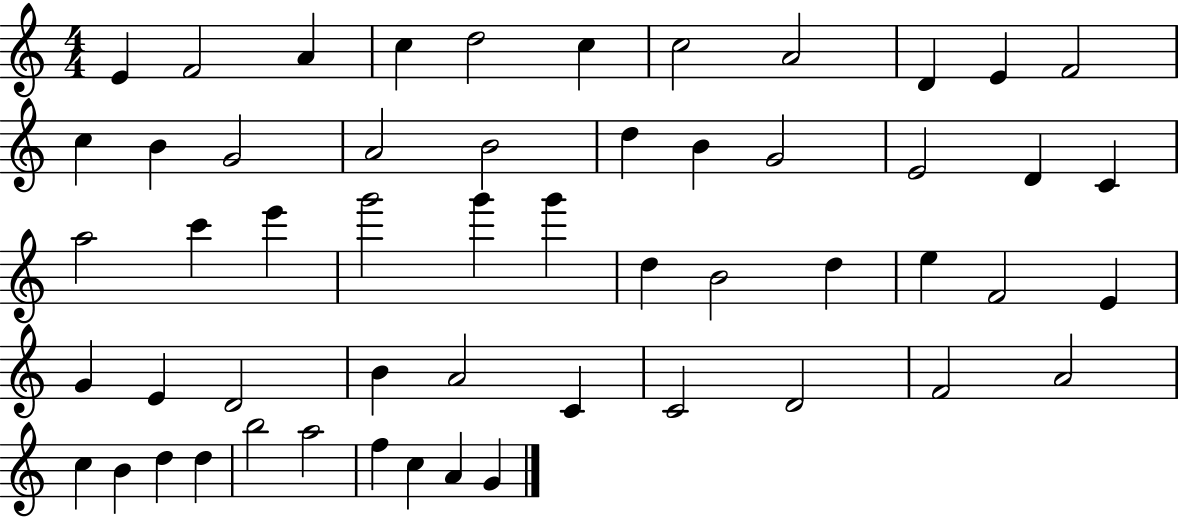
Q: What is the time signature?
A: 4/4